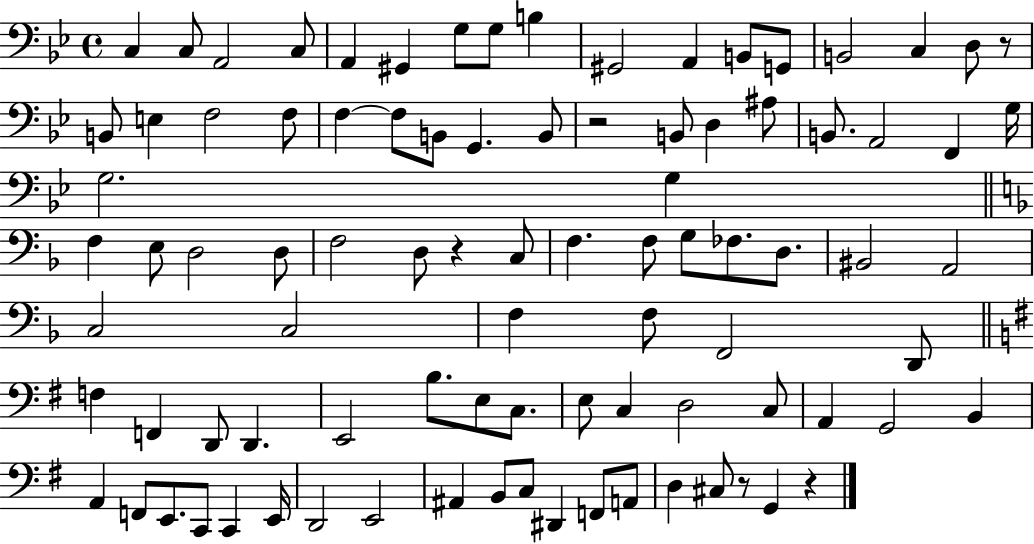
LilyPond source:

{
  \clef bass
  \time 4/4
  \defaultTimeSignature
  \key bes \major
  c4 c8 a,2 c8 | a,4 gis,4 g8 g8 b4 | gis,2 a,4 b,8 g,8 | b,2 c4 d8 r8 | \break b,8 e4 f2 f8 | f4~ f8 b,8 g,4. b,8 | r2 b,8 d4 ais8 | b,8. a,2 f,4 g16 | \break g2. g4 | \bar "||" \break \key d \minor f4 e8 d2 d8 | f2 d8 r4 c8 | f4. f8 g8 fes8. d8. | bis,2 a,2 | \break c2 c2 | f4 f8 f,2 d,8 | \bar "||" \break \key e \minor f4 f,4 d,8 d,4. | e,2 b8. e8 c8. | e8 c4 d2 c8 | a,4 g,2 b,4 | \break a,4 f,8 e,8. c,8 c,4 e,16 | d,2 e,2 | ais,4 b,8 c8 dis,4 f,8 a,8 | d4 cis8 r8 g,4 r4 | \break \bar "|."
}